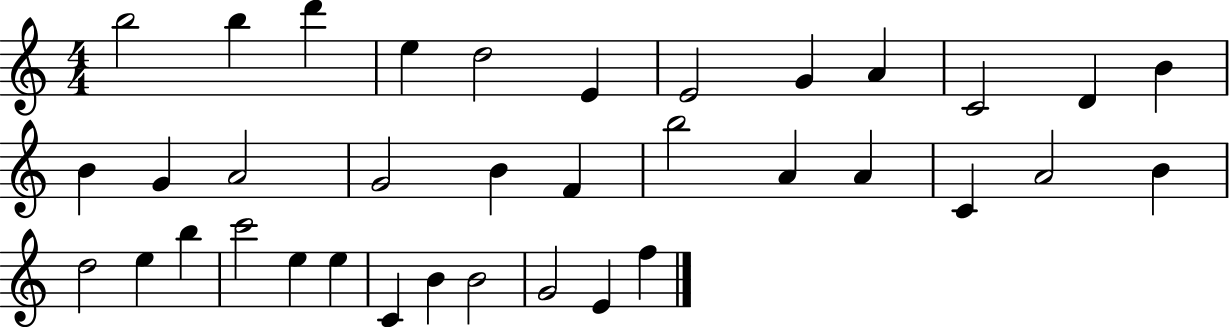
X:1
T:
M:4/4
L:1/8
K:C
b4 b2 d'2 | e2 d4 E2 | E4 G2 A2 | C4 D2 B2 |
B2 G2 A4 | G4 B2 F2 | b4 A2 A2 | C2 A4 B2 |
d4 e2 b2 | c'4 e2 e2 | C2 B2 B4 | G4 E2 f2 |]